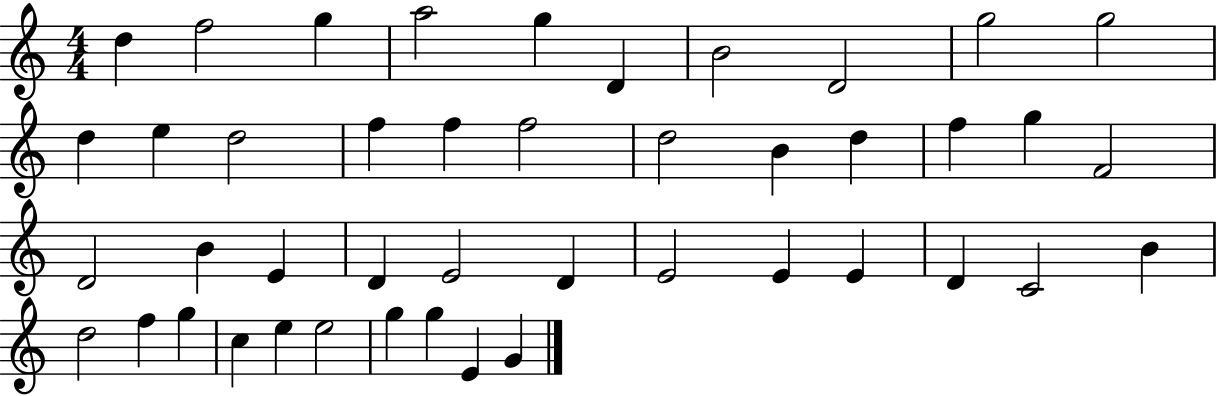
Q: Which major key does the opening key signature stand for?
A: C major